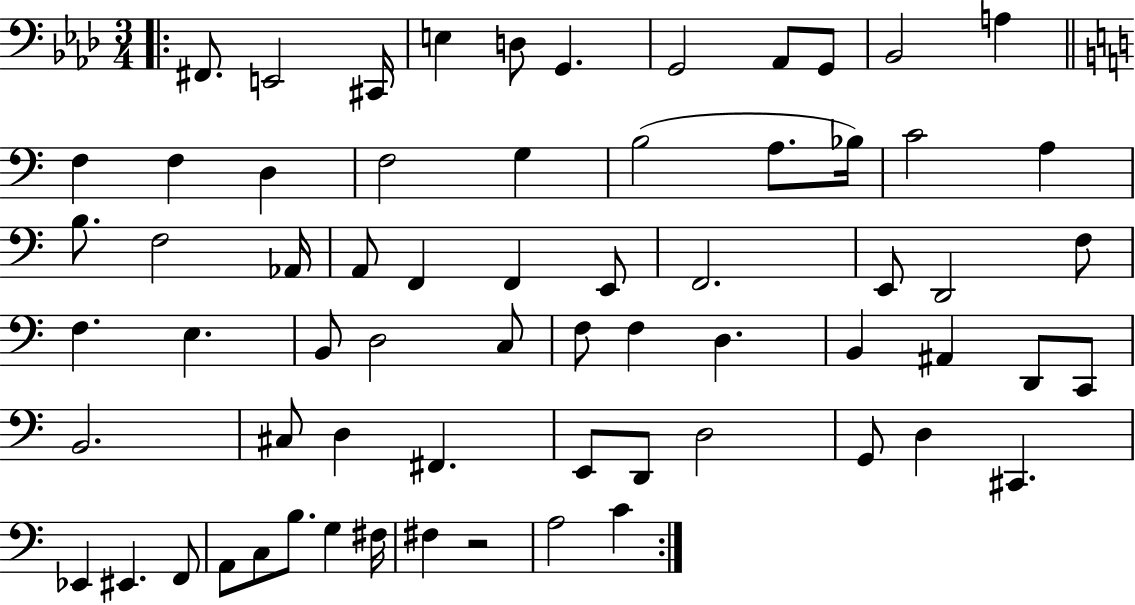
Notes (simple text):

F#2/e. E2/h C#2/s E3/q D3/e G2/q. G2/h Ab2/e G2/e Bb2/h A3/q F3/q F3/q D3/q F3/h G3/q B3/h A3/e. Bb3/s C4/h A3/q B3/e. F3/h Ab2/s A2/e F2/q F2/q E2/e F2/h. E2/e D2/h F3/e F3/q. E3/q. B2/e D3/h C3/e F3/e F3/q D3/q. B2/q A#2/q D2/e C2/e B2/h. C#3/e D3/q F#2/q. E2/e D2/e D3/h G2/e D3/q C#2/q. Eb2/q E#2/q. F2/e A2/e C3/e B3/e. G3/q F#3/s F#3/q R/h A3/h C4/q